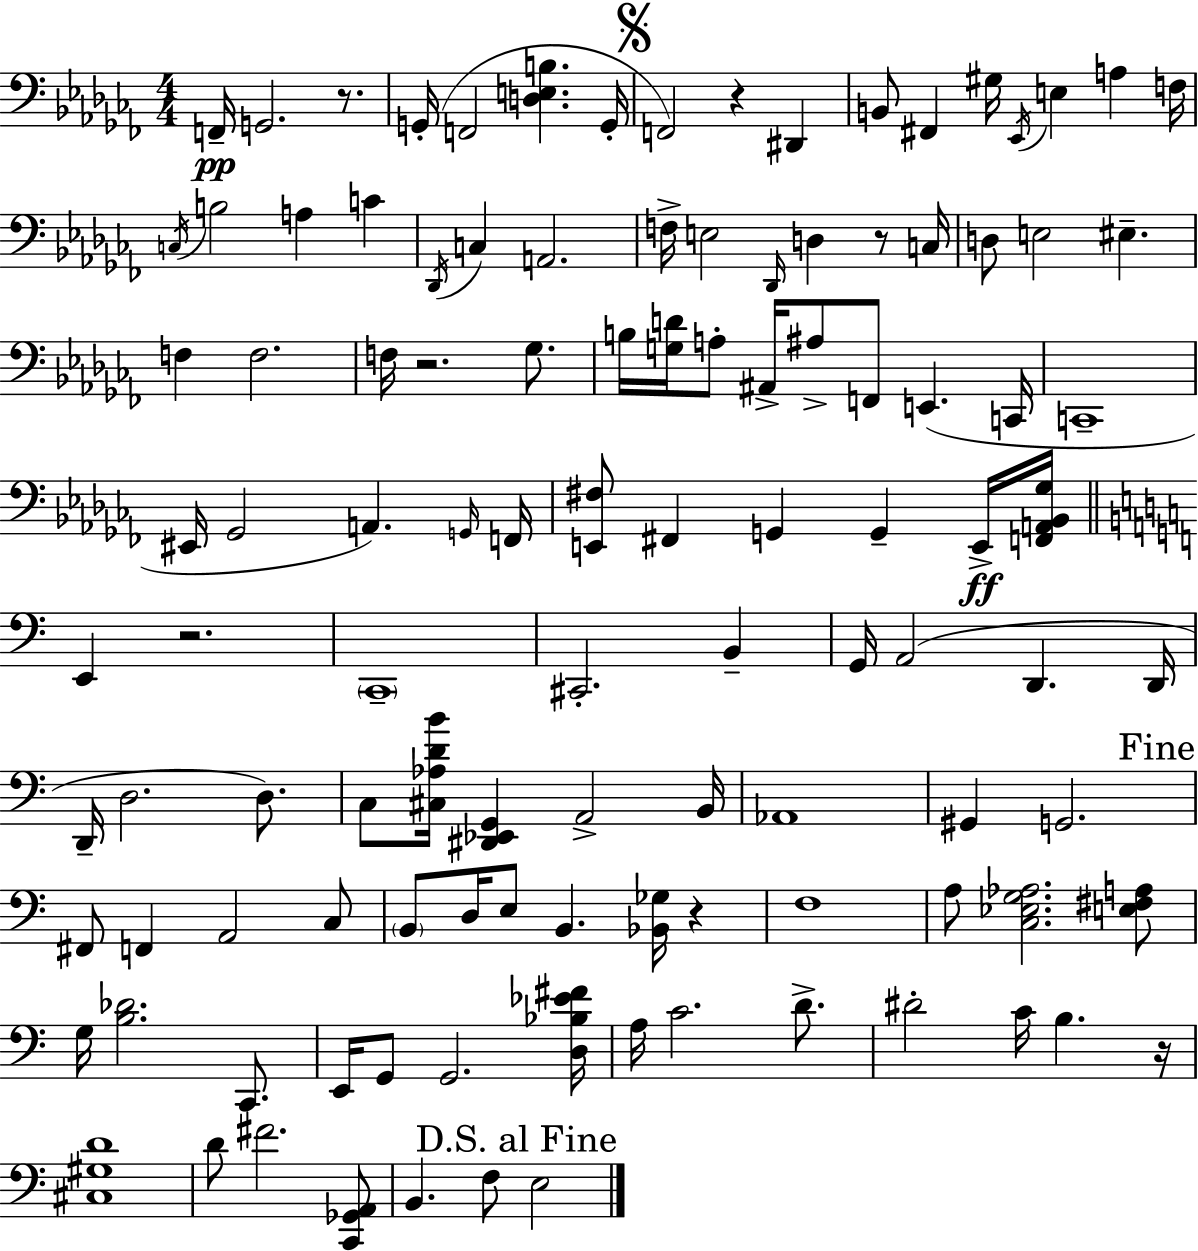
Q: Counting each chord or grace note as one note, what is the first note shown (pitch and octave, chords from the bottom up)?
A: F2